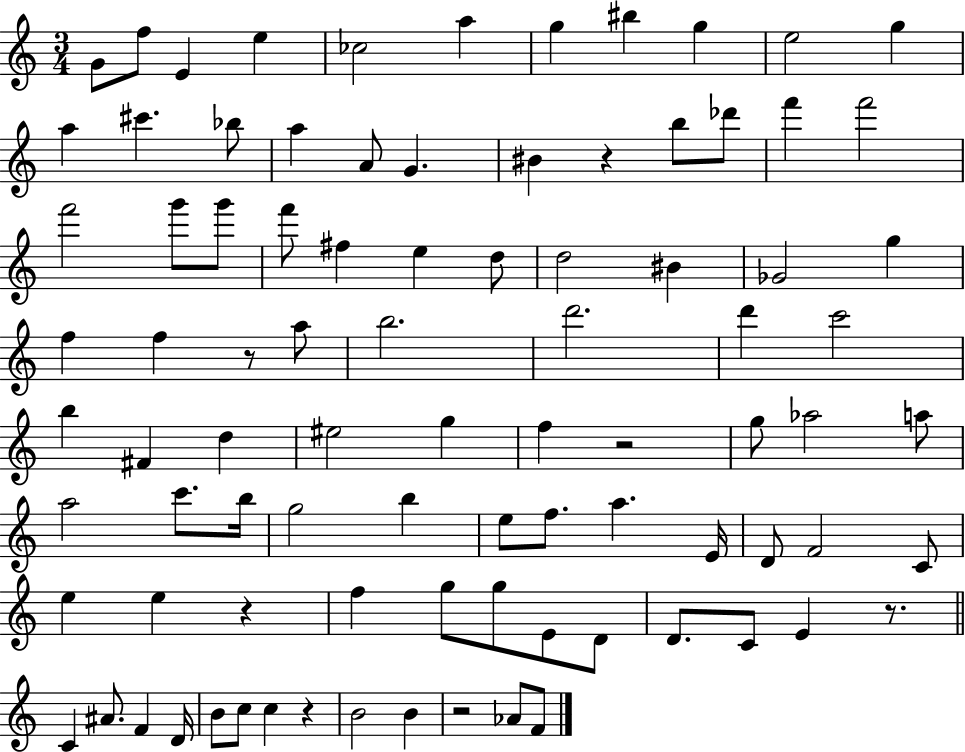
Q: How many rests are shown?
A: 7